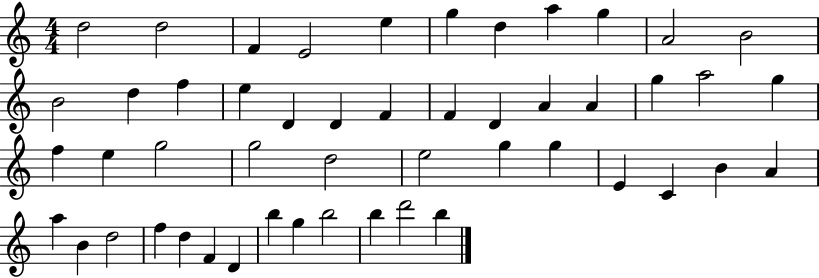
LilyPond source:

{
  \clef treble
  \numericTimeSignature
  \time 4/4
  \key c \major
  d''2 d''2 | f'4 e'2 e''4 | g''4 d''4 a''4 g''4 | a'2 b'2 | \break b'2 d''4 f''4 | e''4 d'4 d'4 f'4 | f'4 d'4 a'4 a'4 | g''4 a''2 g''4 | \break f''4 e''4 g''2 | g''2 d''2 | e''2 g''4 g''4 | e'4 c'4 b'4 a'4 | \break a''4 b'4 d''2 | f''4 d''4 f'4 d'4 | b''4 g''4 b''2 | b''4 d'''2 b''4 | \break \bar "|."
}